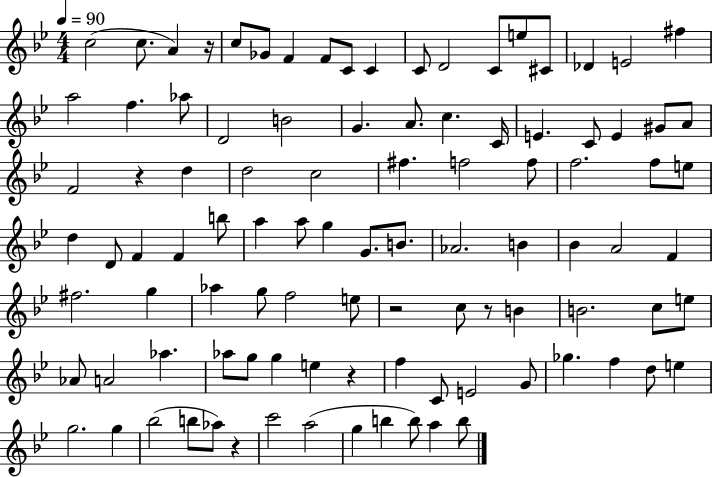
X:1
T:
M:4/4
L:1/8
Q:1/4=90
K:Bb
(c4 c3/2 A2) z/2 | c _G F2 F C C2 | C D4 C =e ^C | _D2 =E4 ^f2 |
a4 f3 _a | D4 =B4 | G3 A3/2 c3 C/2 | =E3 C =E2 ^G A |
F4 z2 d2 | d4 c4 | ^f3 =f4 =f | f6 f =e |
d2 D F2 F2 =b | a2 a g2 G3/2 =B3/2 | _A6 =B2 | B2 A4 F2 |
^f6 g2 | _a2 g f4 =e | z4 c z =B2 | =B6 c =e |
_A =A4 _a3 | _a g g2 =e2 z2 | f2 C =E4 G | _g3 f2 d =e2 |
g6 g2 | (b4 =b _a) z2 | c'4 (a4 | g2 =b2 =b) a2 =b |]